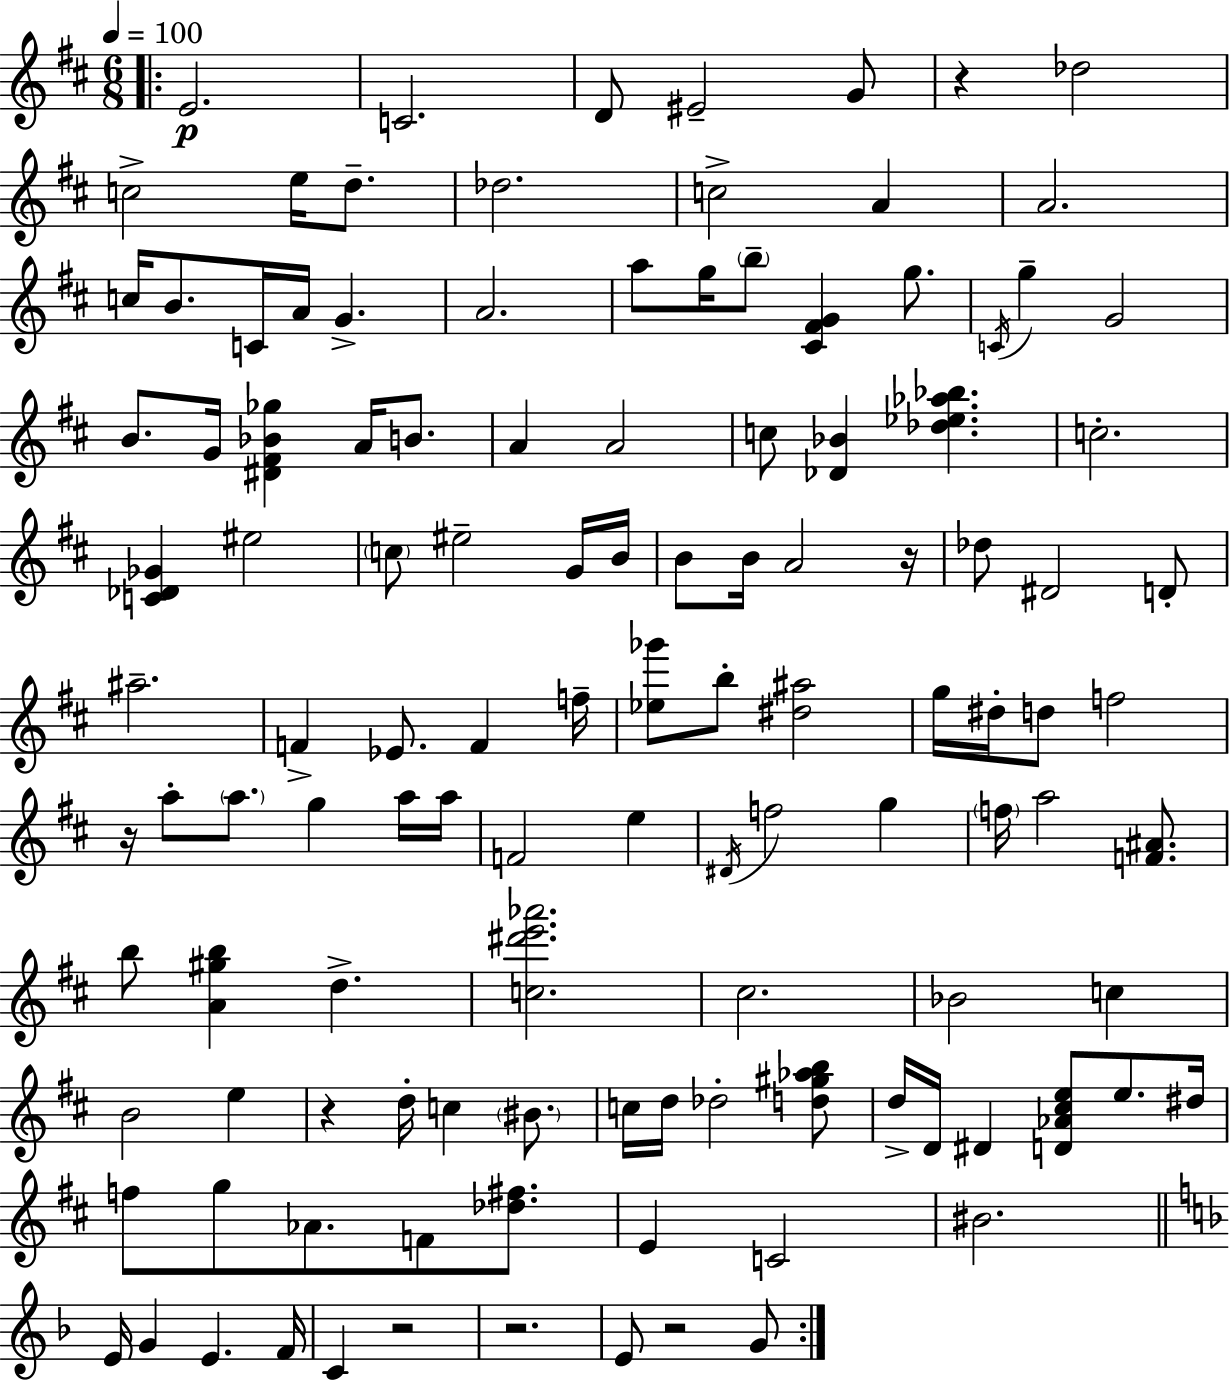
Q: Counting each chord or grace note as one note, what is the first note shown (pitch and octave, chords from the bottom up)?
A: E4